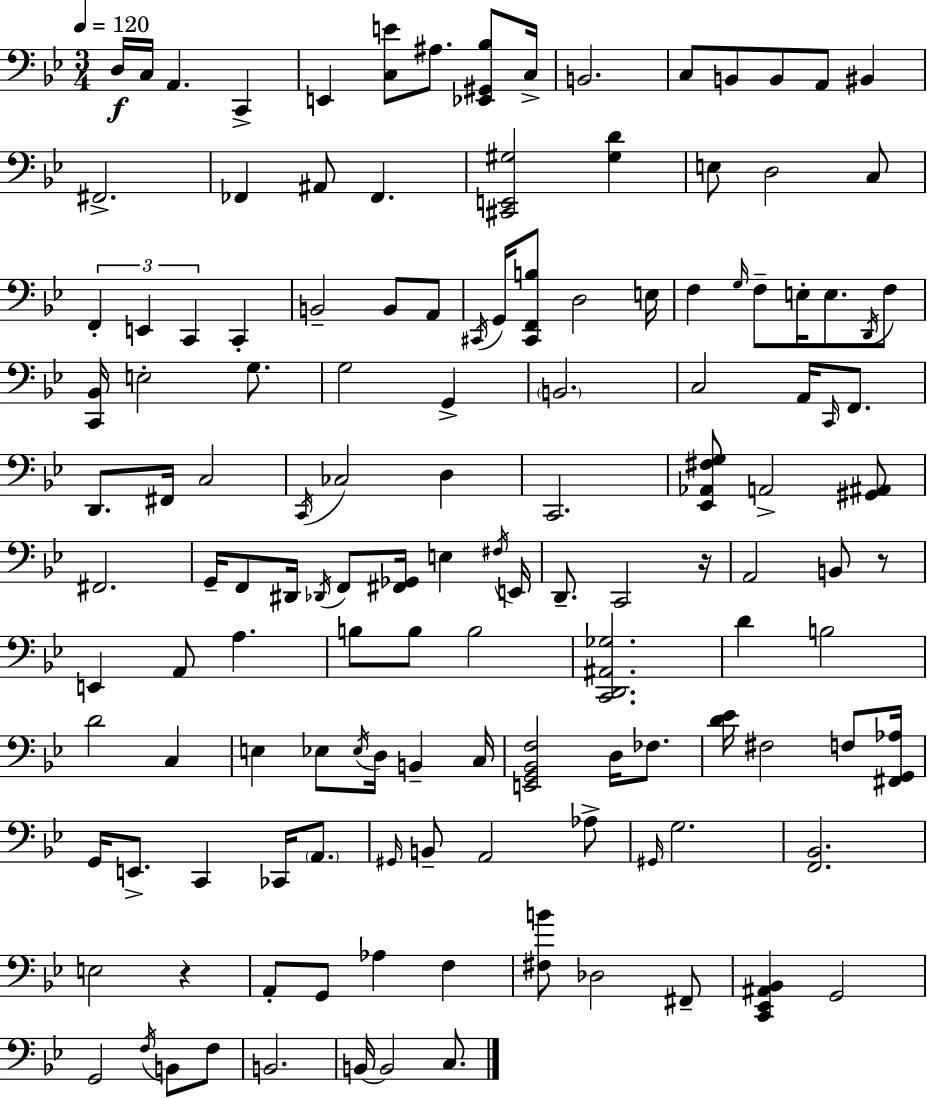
{
  \clef bass
  \numericTimeSignature
  \time 3/4
  \key bes \major
  \tempo 4 = 120
  d16\f c16 a,4. c,4-> | e,4 <c e'>8 ais8. <ees, gis, bes>8 c16-> | b,2. | c8 b,8 b,8 a,8 bis,4 | \break fis,2.-> | fes,4 ais,8 fes,4. | <cis, e, gis>2 <gis d'>4 | e8 d2 c8 | \break \tuplet 3/2 { f,4-. e,4 c,4 } c,4-. | b,2-- b,8 a,8 | \acciaccatura { cis,16 } g,16 <cis, f, b>8 d2 e16 | f4 \grace { g16 } f8-- e16-. e8. \acciaccatura { d,16 } f8 | \break <c, bes,>16 e2-. g8. | g2 g,4-> | \parenthesize b,2. | c2 a,16 \grace { c,16 } f,8. | \break d,8. fis,16 c2 | \acciaccatura { c,16 } ces2 d4 | c,2. | <ees, aes, fis g>8 a,2-> <gis, ais,>8 | \break fis,2. | g,16-- f,8 dis,16 \acciaccatura { des,16 } f,8 <fis, ges,>16 e4 \acciaccatura { fis16 } e,16 | d,8.-- c,2 r16 | a,2 b,8 r8 | \break e,4 a,8 a4. | b8 b8 b2 | <c, d, ais, ges>2. | d'4 b2 | \break d'2 c4 | e4 ees8 \acciaccatura { ees16 } d16 b,4-- c16 | <e, g, bes, f>2 d16 fes8. | <d' ees'>16 fis2 f8 <fis, g, aes>16 | \break g,16 e,8.-> c,4 ces,16 \parenthesize a,8. | \grace { gis,16 } b,8-- a,2 aes8-> | \grace { gis,16 } g2. | <f, bes,>2. | \break e2 r4 | a,8-. g,8 aes4 f4 | <fis b'>8 des2 fis,8-- | <c, ees, ais, bes,>4 g,2 | \break g,2 \acciaccatura { f16 } b,8 f8 | b,2. | b,16~ b,2 c8. | \bar "|."
}